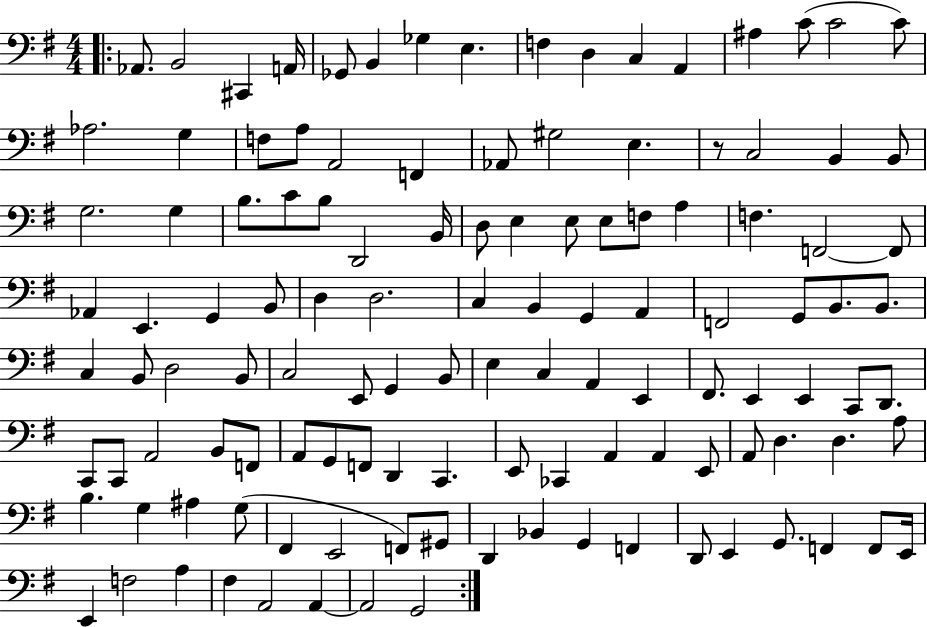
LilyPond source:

{
  \clef bass
  \numericTimeSignature
  \time 4/4
  \key g \major
  \repeat volta 2 { \bar ".|:" aes,8. b,2 cis,4 a,16 | ges,8 b,4 ges4 e4. | f4 d4 c4 a,4 | ais4 c'8( c'2 c'8) | \break aes2. g4 | f8 a8 a,2 f,4 | aes,8 gis2 e4. | r8 c2 b,4 b,8 | \break g2. g4 | b8. c'8 b8 d,2 b,16 | d8 e4 e8 e8 f8 a4 | f4. f,2~ f,8 | \break aes,4 e,4. g,4 b,8 | d4 d2. | c4 b,4 g,4 a,4 | f,2 g,8 b,8. b,8. | \break c4 b,8 d2 b,8 | c2 e,8 g,4 b,8 | e4 c4 a,4 e,4 | fis,8. e,4 e,4 c,8 d,8. | \break c,8 c,8 a,2 b,8 f,8 | a,8 g,8 f,8 d,4 c,4. | e,8 ces,4 a,4 a,4 e,8 | a,8 d4. d4. a8 | \break b4. g4 ais4 g8( | fis,4 e,2 f,8) gis,8 | d,4 bes,4 g,4 f,4 | d,8 e,4 g,8. f,4 f,8 e,16 | \break e,4 f2 a4 | fis4 a,2 a,4~ | a,2 g,2 | }
}